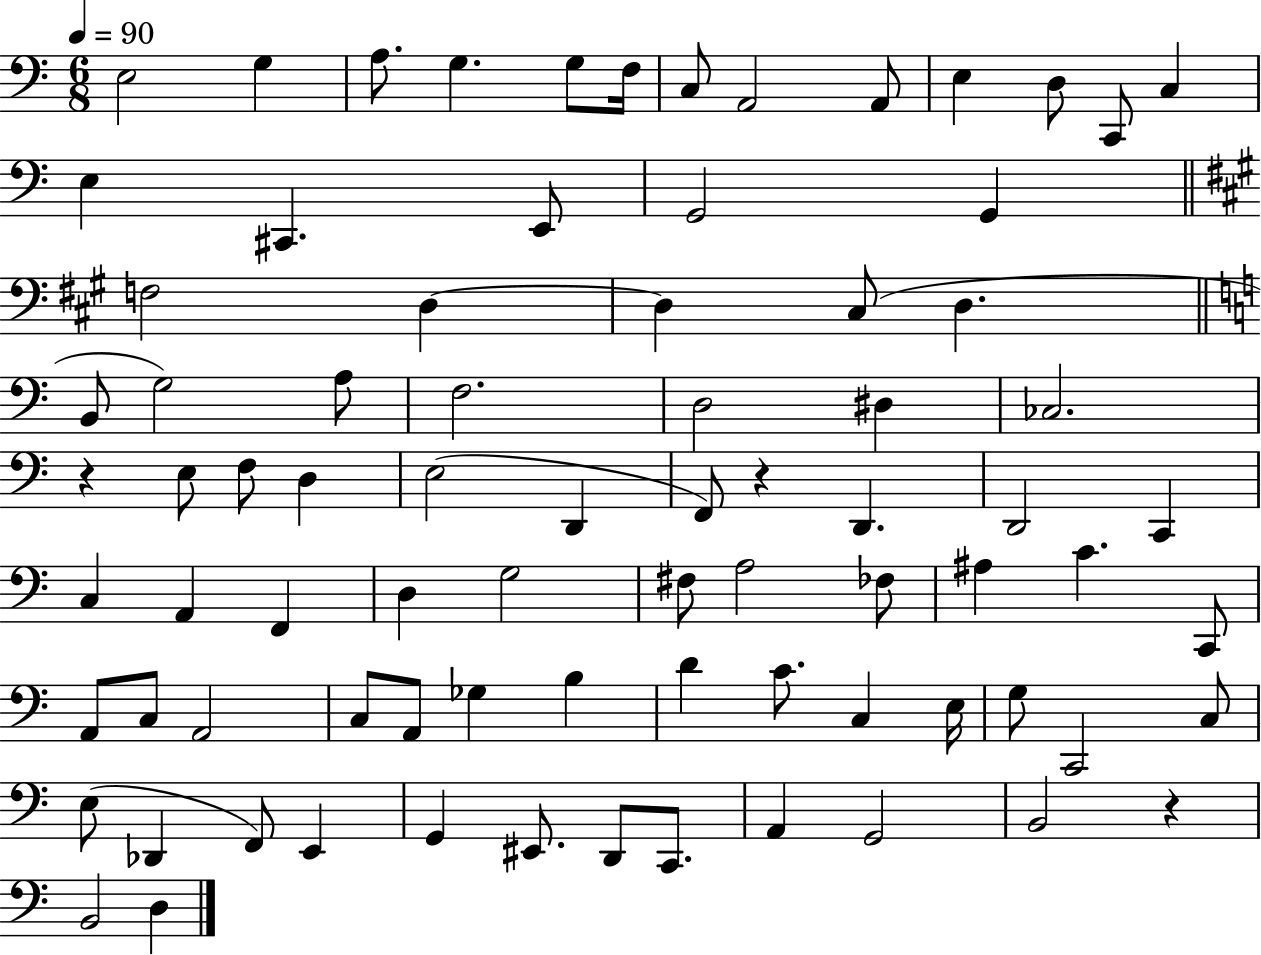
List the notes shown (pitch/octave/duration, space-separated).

E3/h G3/q A3/e. G3/q. G3/e F3/s C3/e A2/h A2/e E3/q D3/e C2/e C3/q E3/q C#2/q. E2/e G2/h G2/q F3/h D3/q D3/q C#3/e D3/q. B2/e G3/h A3/e F3/h. D3/h D#3/q Cb3/h. R/q E3/e F3/e D3/q E3/h D2/q F2/e R/q D2/q. D2/h C2/q C3/q A2/q F2/q D3/q G3/h F#3/e A3/h Fb3/e A#3/q C4/q. C2/e A2/e C3/e A2/h C3/e A2/e Gb3/q B3/q D4/q C4/e. C3/q E3/s G3/e C2/h C3/e E3/e Db2/q F2/e E2/q G2/q E#2/e. D2/e C2/e. A2/q G2/h B2/h R/q B2/h D3/q